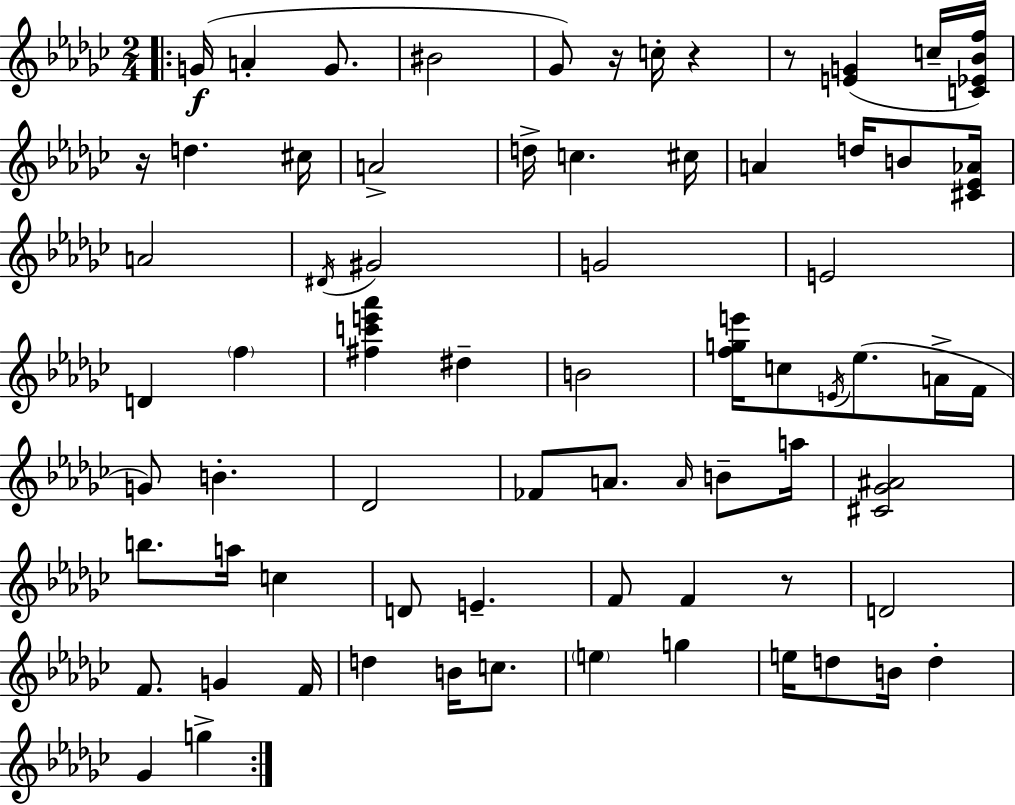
{
  \clef treble
  \numericTimeSignature
  \time 2/4
  \key ees \minor
  \repeat volta 2 { \bar ".|:" g'16(\f a'4-. g'8. | bis'2 | ges'8) r16 c''16-. r4 | r8 <e' g'>4( c''16-- <c' ees' bes' f''>16) | \break r16 d''4. cis''16 | a'2-> | d''16-> c''4. cis''16 | a'4 d''16 b'8 <cis' ees' aes'>16 | \break a'2 | \acciaccatura { dis'16 } gis'2 | g'2 | e'2 | \break d'4 \parenthesize f''4 | <fis'' c''' e''' aes'''>4 dis''4-- | b'2 | <f'' g'' e'''>16 c''8 \acciaccatura { e'16 }( ees''8. a'16-> f'16 | \break g'8) b'4.-. | des'2 | fes'8 a'8. \grace { a'16 } b'8-- a''16 | <cis' ges' ais'>2 | \break b''8. a''16 c''4 | d'8 e'4.-- | f'8 f'4 r8 | d'2 | \break f'8. g'4 f'16 | d''4 b'16 c''8. | \parenthesize e''4 g''4 | e''16 d''8 b'16 d''4-. | \break ges'4 g''4-> | }
}